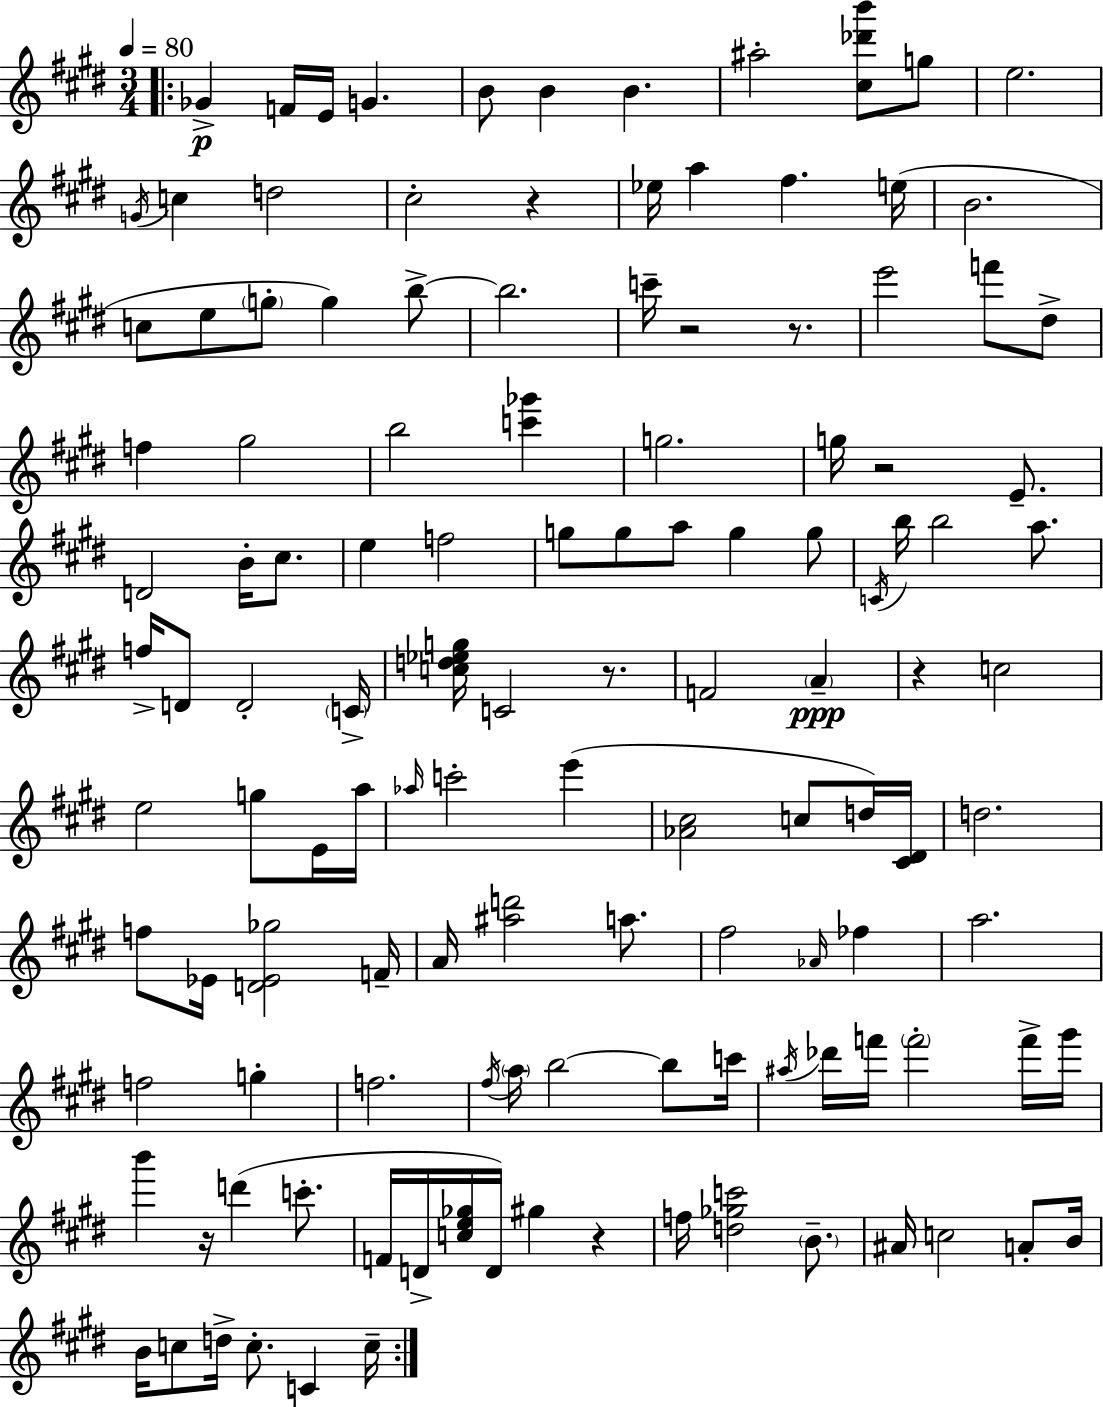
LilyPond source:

{
  \clef treble
  \numericTimeSignature
  \time 3/4
  \key e \major
  \tempo 4 = 80
  \repeat volta 2 { \bar ".|:" ges'4->\p f'16 e'16 g'4. | b'8 b'4 b'4. | ais''2-. <cis'' des''' b'''>8 g''8 | e''2. | \break \acciaccatura { g'16 } c''4 d''2 | cis''2-. r4 | ees''16 a''4 fis''4. e''16( | b'2. | \break c''8 e''8 \parenthesize g''8-. g''4) b''8->~ | b''2. | c'''16-- r2 r8. | e'''2 f'''8 dis''8-> | \break f''4 gis''2 | b''2 <c''' ges'''>4 | g''2. | g''16 r2 e'8.-- | \break d'2 b'16-. cis''8. | e''4 f''2 | g''8 g''8 a''8 g''4 g''8 | \acciaccatura { c'16 } b''16 b''2 a''8. | \break f''16-> d'8 d'2-. \parenthesize c'16-> | <c'' d'' ees'' g''>16 c'2 r8. | f'2 \parenthesize a'4--\ppp | r4 c''2 | \break e''2 g''8 e'16 a''16 | \grace { aes''16 } c'''2-. e'''4( | <aes' cis''>2 c''8 d''16) <cis' dis'>16 | d''2. | \break f''8 ees'16 <d' ees' ges''>2 f'16-- | a'16 <ais'' d'''>2 a''8. | fis''2 \grace { aes'16 } fes''4 | a''2. | \break f''2 g''4-. | f''2. | \acciaccatura { fis''16 } \parenthesize a''16 b''2~ b''8 c'''16 | \acciaccatura { ais''16 } des'''16 f'''16 \parenthesize f'''2-. f'''16-> gis'''16 | \break b'''4 r16 d'''4( c'''8.-. | f'16 d'16-> <c'' e'' ges''>16 d'16) gis''4 r4 | f''16 <d'' ges'' c'''>2 \parenthesize b'8.-- | ais'16 c''2 a'8-. b'16 | \break b'16 c''8 d''16-> c''8.-. c'4 c''16-- | }
}